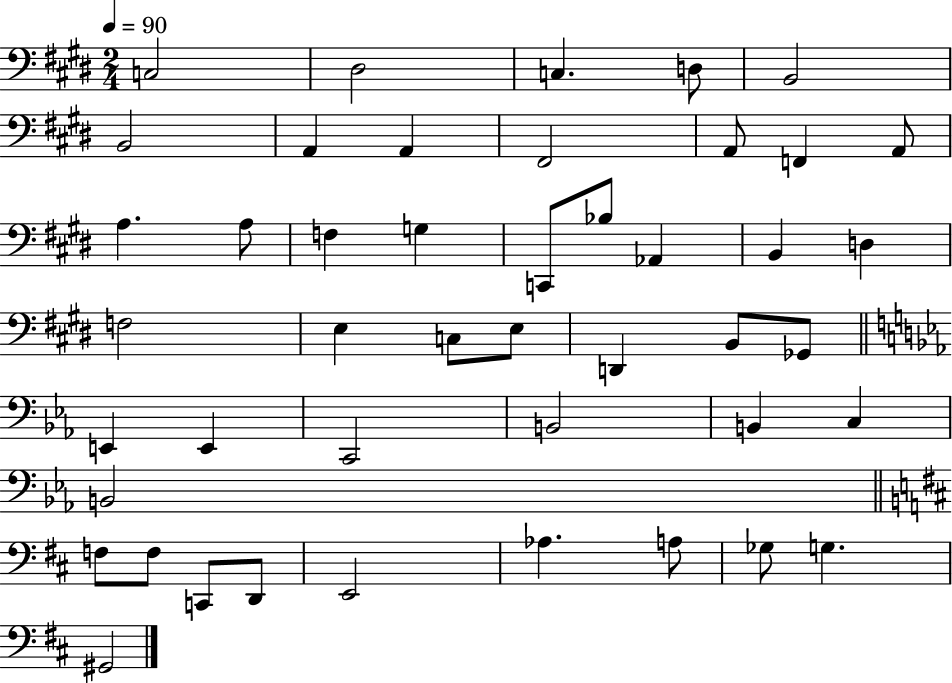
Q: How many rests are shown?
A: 0